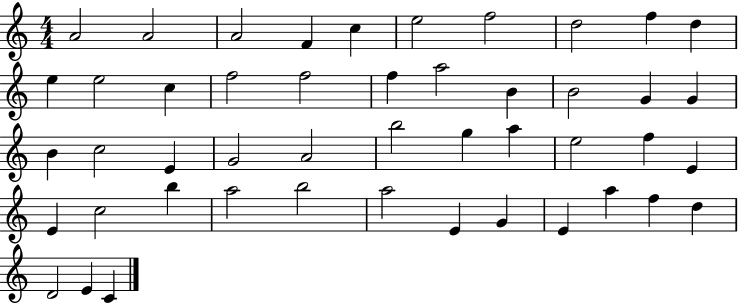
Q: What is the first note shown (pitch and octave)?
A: A4